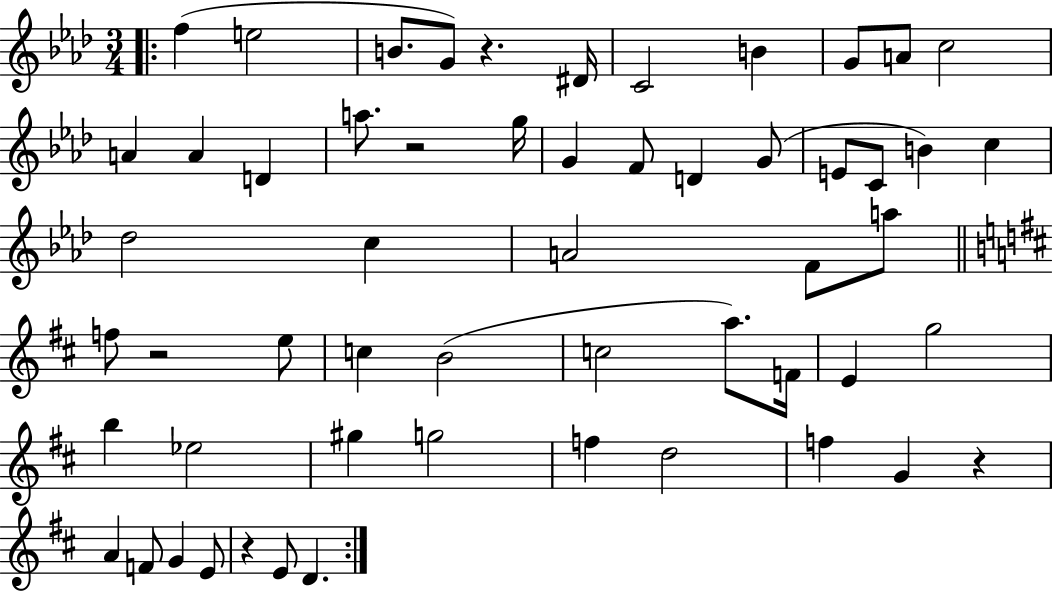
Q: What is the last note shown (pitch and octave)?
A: D4